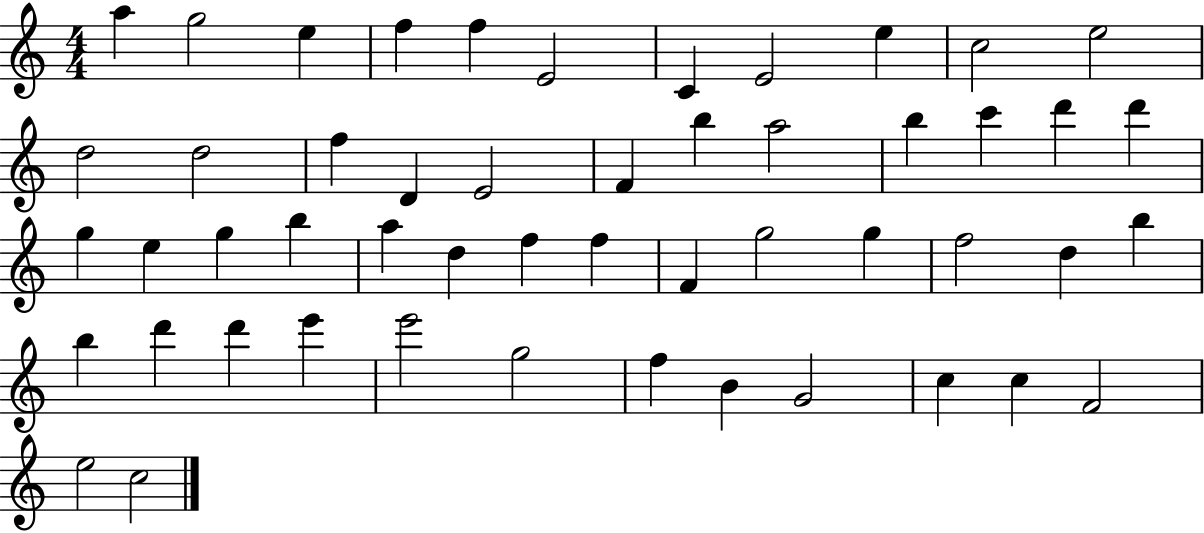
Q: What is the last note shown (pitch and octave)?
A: C5